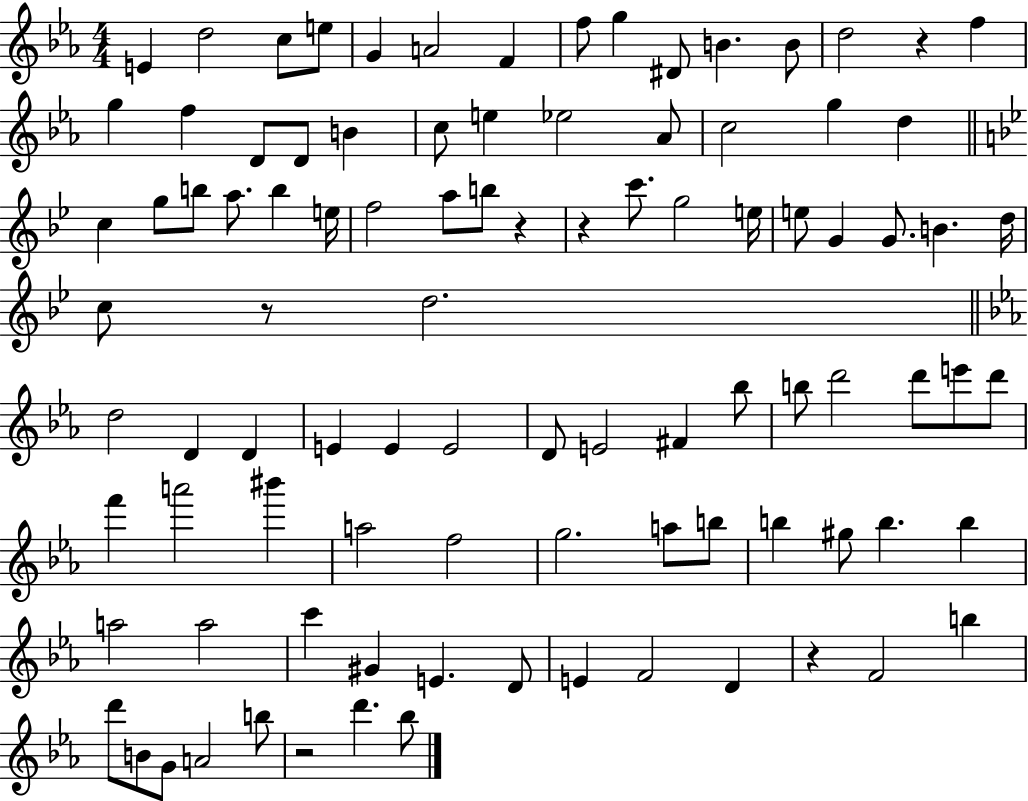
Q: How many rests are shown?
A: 6